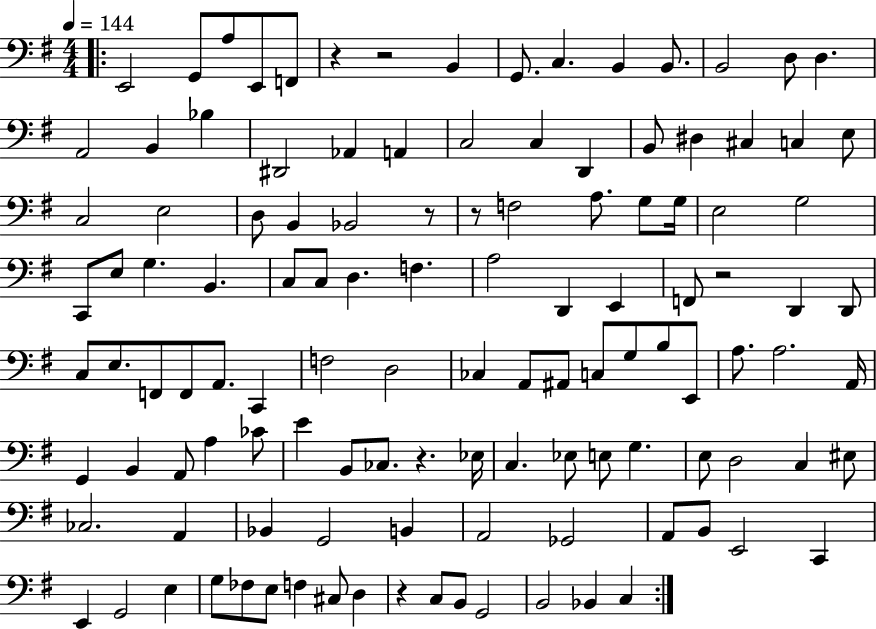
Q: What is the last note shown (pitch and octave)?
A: C3